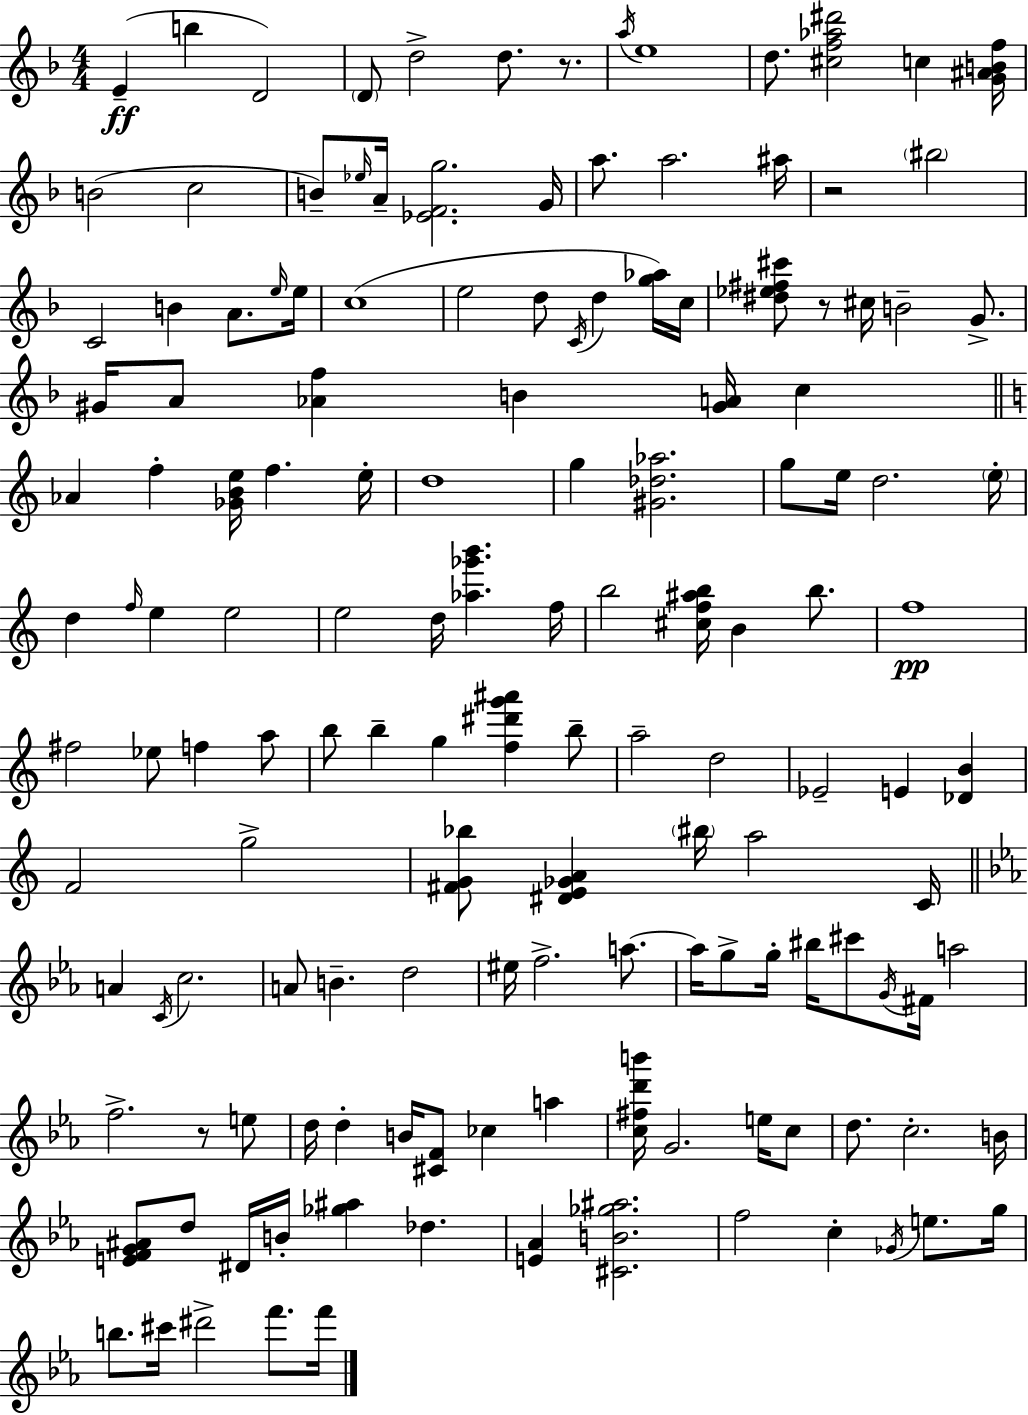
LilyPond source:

{
  \clef treble
  \numericTimeSignature
  \time 4/4
  \key f \major
  e'4--(\ff b''4 d'2) | \parenthesize d'8 d''2-> d''8. r8. | \acciaccatura { a''16 } e''1 | d''8. <cis'' f'' aes'' dis'''>2 c''4 <g' ais' b' f''>16 | \break b'2( c''2 | b'8--) \grace { ees''16 } a'16-- <ees' f' g''>2. g'16 | a''8. a''2. ais''16 | r2 \parenthesize bis''2 | \break c'2 b'4 a'8. \grace { e''16 } e''16 | c''1( | e''2 d''8 \acciaccatura { c'16 } d''4 <g'' aes''>16) c''16 | <dis'' ees'' fis'' cis'''>8 r8 cis''16 b'2-- g'8.-> | \break gis'16 a'8 <aes' f''>4 b'4 <gis' a'>16 c''4 | \bar "||" \break \key a \minor aes'4 f''4-. <ges' b' e''>16 f''4. e''16-. | d''1 | g''4 <gis' des'' aes''>2. | g''8 e''16 d''2. \parenthesize e''16-. | \break d''4 \grace { f''16 } e''4 e''2 | e''2 d''16 <aes'' ges''' b'''>4. f''16 | b''2 <cis'' f'' ais'' b''>16 b'4 b''8. | f''1\pp | \break fis''2 ees''8 f''4 a''8 | b''8 b''4-- g''4 <f'' dis''' g''' ais'''>4 b''8-- | a''2-- d''2 | ees'2-- e'4 <des' b'>4 | \break f'2 g''2-> | <fis' g' bes''>8 <dis' e' ges' a'>4 \parenthesize bis''16 a''2 c'16 | \bar "||" \break \key ees \major a'4 \acciaccatura { c'16 } c''2. | a'8 b'4.-- d''2 | eis''16 f''2.-> a''8.~ | a''16 g''8-> g''16-. bis''16 cis'''8 \acciaccatura { g'16 } fis'16 a''2 | \break f''2.-> r8 e''8 | d''16 d''4-. b'16 <cis' f'>8 ces''4 a''4 | <c'' fis'' d''' b'''>16 g'2. e''16 c''8 | d''8. c''2.-. b'16 | \break <e' f' g' ais'>8 d''8 dis'16 b'16-. <ges'' ais''>4 des''4. | <e' aes'>4 <cis' b' ges'' ais''>2. | f''2 c''4-. \acciaccatura { ges'16 } e''8. g''16 | b''8. cis'''16 dis'''2-> f'''8. f'''16 | \break \bar "|."
}